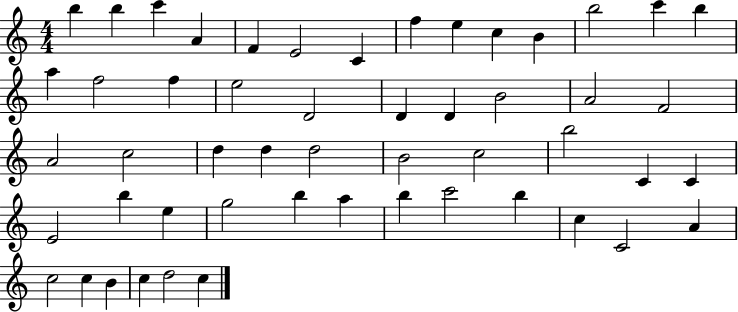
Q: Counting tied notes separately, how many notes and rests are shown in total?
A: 52